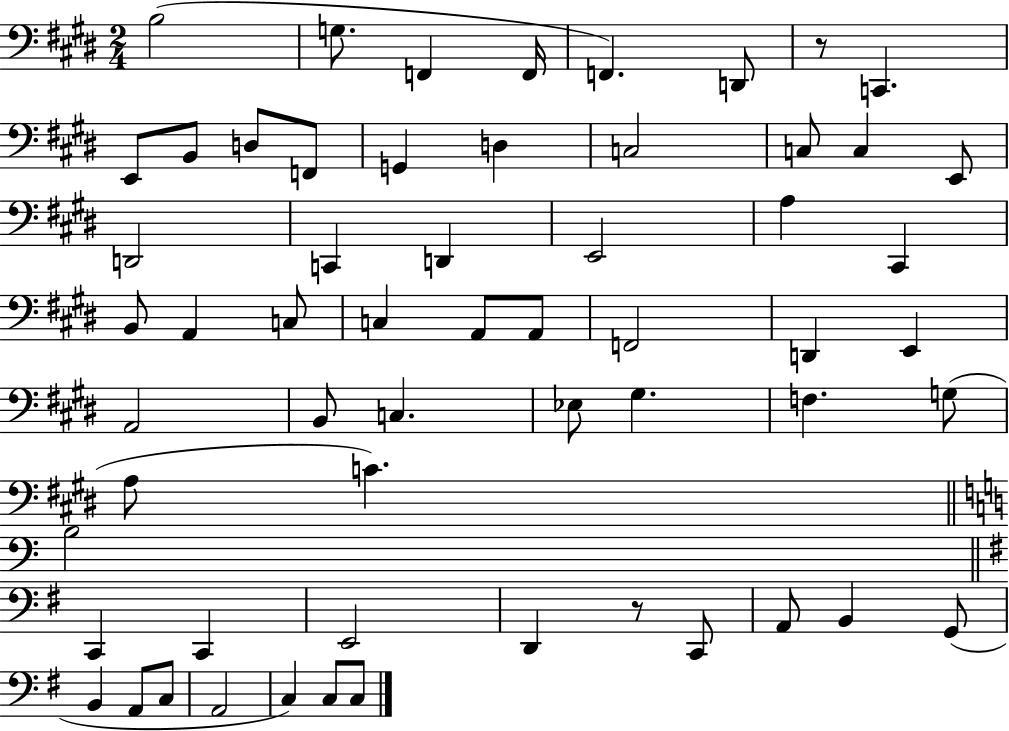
B3/h G3/e. F2/q F2/s F2/q. D2/e R/e C2/q. E2/e B2/e D3/e F2/e G2/q D3/q C3/h C3/e C3/q E2/e D2/h C2/q D2/q E2/h A3/q C#2/q B2/e A2/q C3/e C3/q A2/e A2/e F2/h D2/q E2/q A2/h B2/e C3/q. Eb3/e G#3/q. F3/q. G3/e A3/e C4/q. B3/h C2/q C2/q E2/h D2/q R/e C2/e A2/e B2/q G2/e B2/q A2/e C3/e A2/h C3/q C3/e C3/e